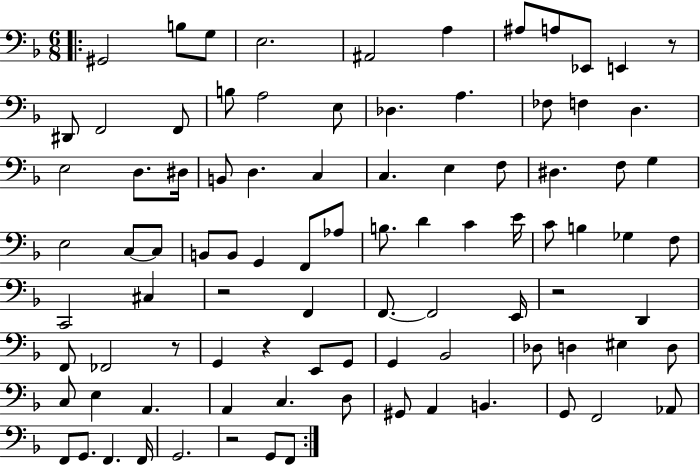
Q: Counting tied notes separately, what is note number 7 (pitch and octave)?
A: A#3